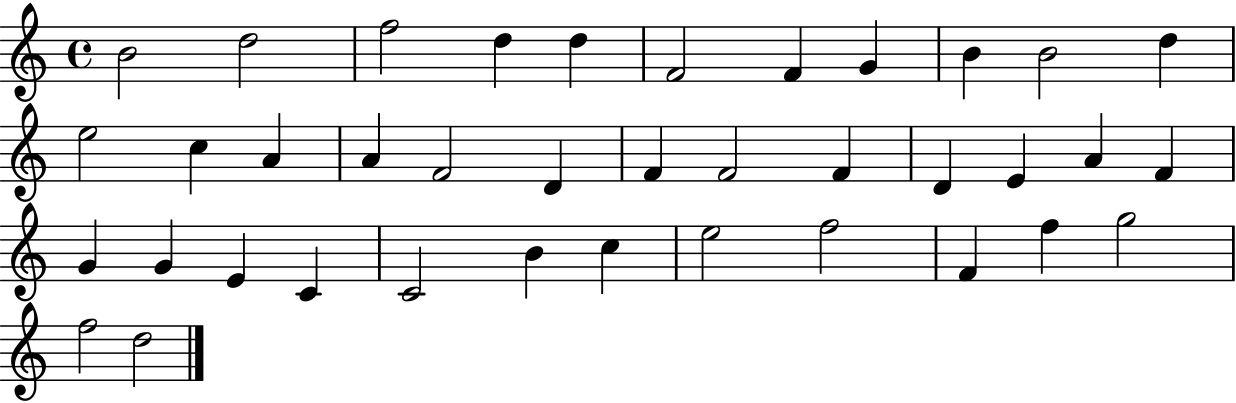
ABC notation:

X:1
T:
M:C
L:1/8
K:C
B4 d4 | f4 d2 d2 | F4 F2 G2 | B2 B4 d2 |
e4 c2 A2 | A2 F4 D2 | F2 F4 F2 | D2 E2 A2 F2 |
G2 G2 E2 C2 | C4 B2 c2 | e4 f4 | F2 f2 g4 |
f4 d4 |]